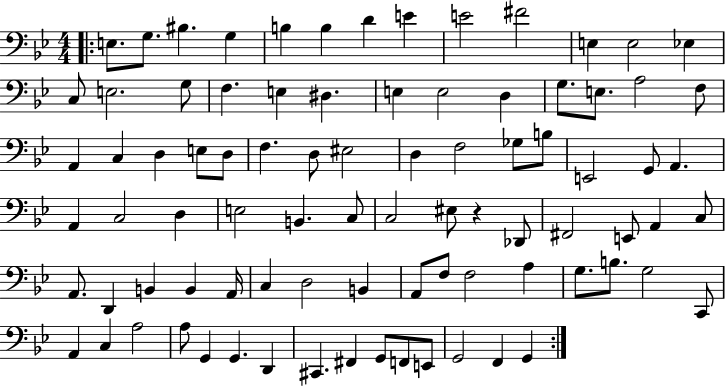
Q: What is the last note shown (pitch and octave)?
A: G2